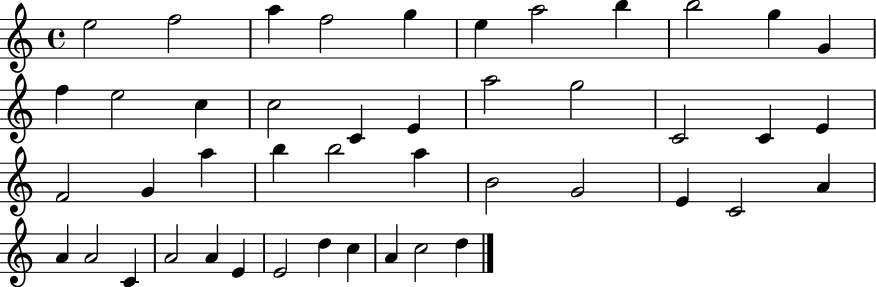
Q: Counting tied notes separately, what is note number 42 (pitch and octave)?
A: C5